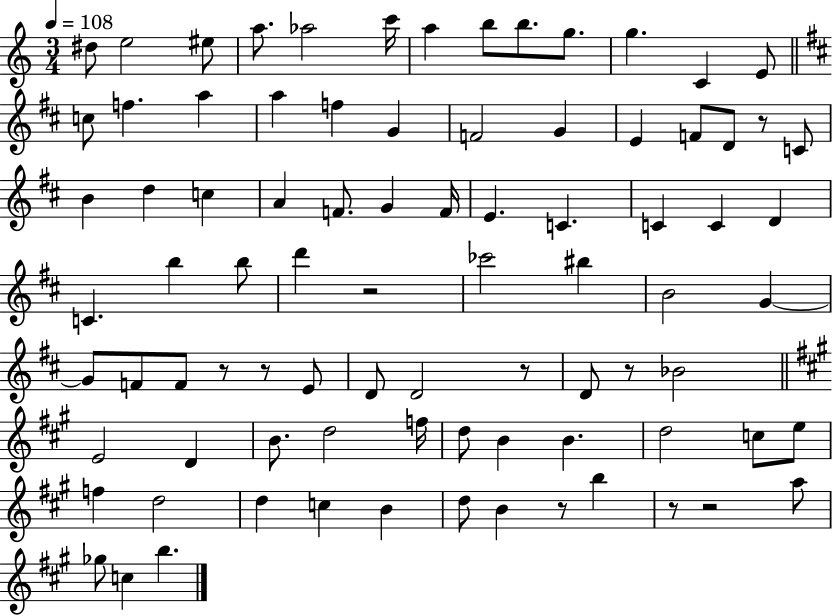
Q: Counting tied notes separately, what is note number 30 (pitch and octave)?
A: F4